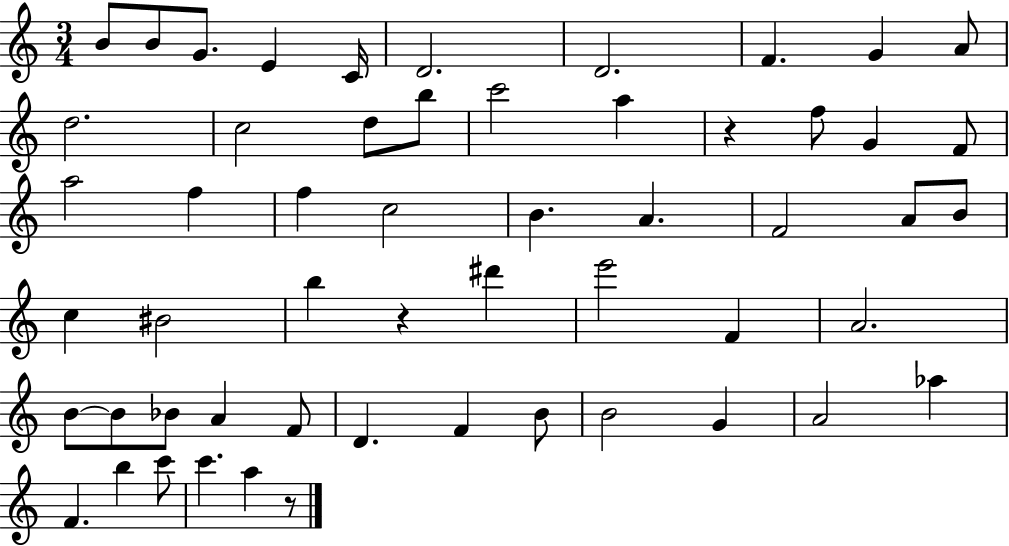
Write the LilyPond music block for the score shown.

{
  \clef treble
  \numericTimeSignature
  \time 3/4
  \key c \major
  b'8 b'8 g'8. e'4 c'16 | d'2. | d'2. | f'4. g'4 a'8 | \break d''2. | c''2 d''8 b''8 | c'''2 a''4 | r4 f''8 g'4 f'8 | \break a''2 f''4 | f''4 c''2 | b'4. a'4. | f'2 a'8 b'8 | \break c''4 bis'2 | b''4 r4 dis'''4 | e'''2 f'4 | a'2. | \break b'8~ b'8 bes'8 a'4 f'8 | d'4. f'4 b'8 | b'2 g'4 | a'2 aes''4 | \break f'4. b''4 c'''8 | c'''4. a''4 r8 | \bar "|."
}